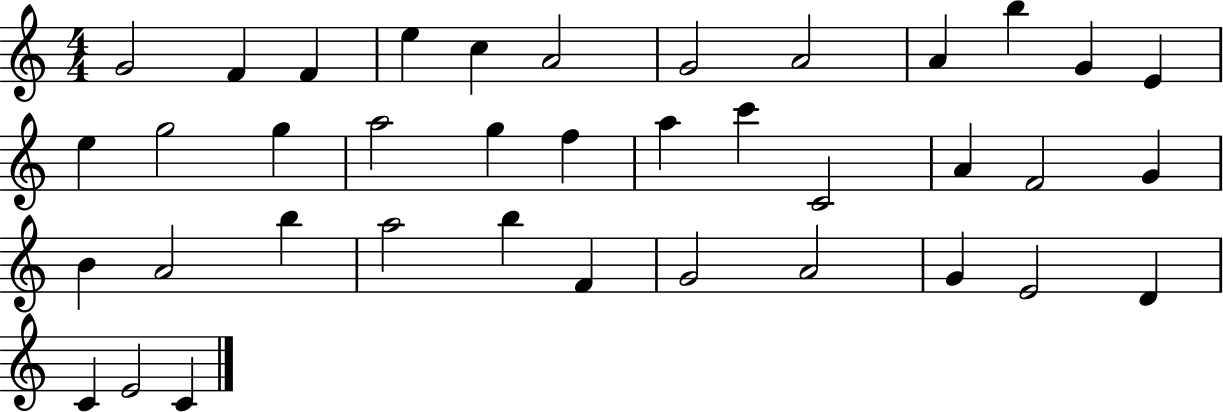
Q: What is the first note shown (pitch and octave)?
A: G4